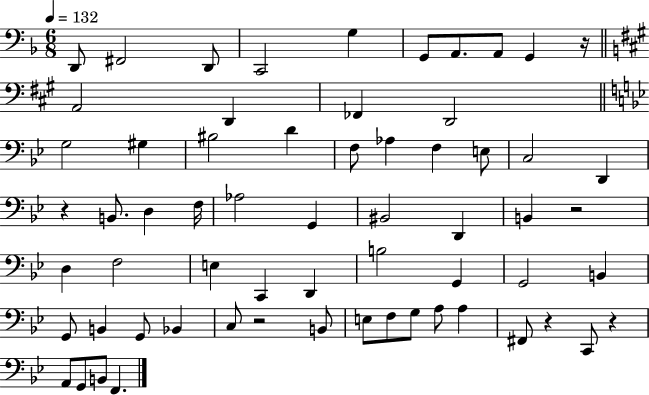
X:1
T:
M:6/8
L:1/8
Q:1/4=132
K:F clef=bass
D,, ^F,,4 D,, | C,,4 G,2 | G,, A,,3/2 A,, G,,2 z/2 ||
K:A clef=bass
A,,4 D,,2 | _F,,2 D,,4 ||
K:Gm clef=bass
G,4 ^G,2 | ^B,4 D2 | F, _A,2 F,2 =E, | C,4 D,,2 |
z2 =B,,3/2 D,2 F,/2 | _A,4 G,,2 | ^B,,4 D,,2 | =B,,2 z4 |
D,2 F,4 | =E,2 C,,2 D,,2 | =B,4 G,,2 | G,,4 =B,,2 |
G,, =B,,2 G,, _B,,2 | C, z4 =B,, | =E, F, G, A, A,2 | ^F,, z2 C,, z2 |
A,, G,, =B,, F,,3 |]